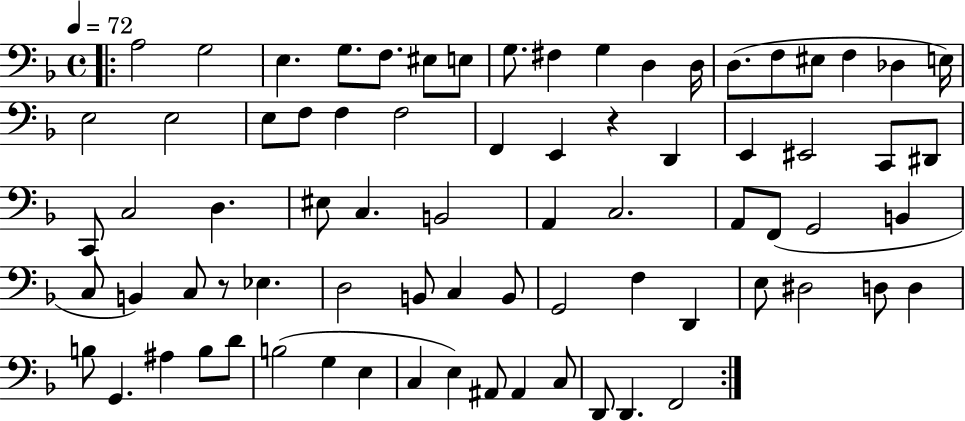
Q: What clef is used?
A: bass